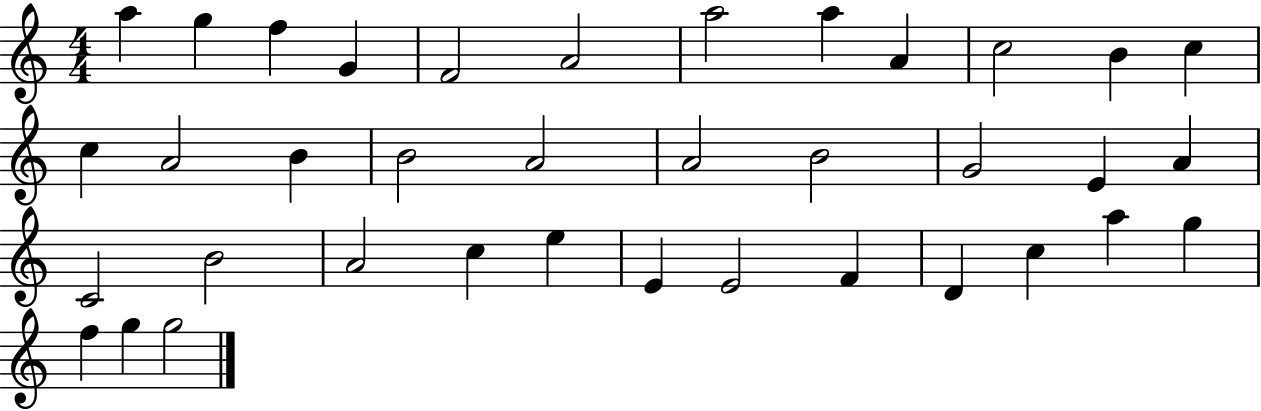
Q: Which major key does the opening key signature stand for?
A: C major